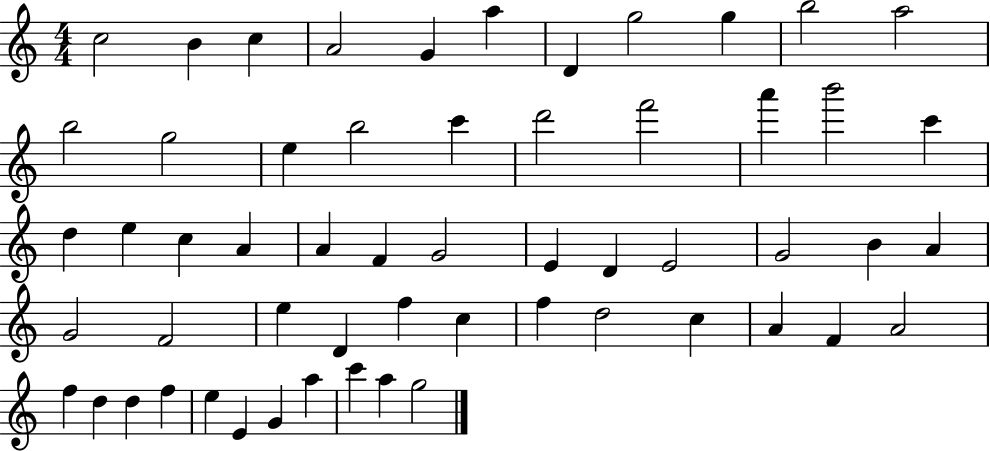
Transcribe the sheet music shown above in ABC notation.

X:1
T:
M:4/4
L:1/8
K:C
c4 B2 c2 | A4 G2 a2 | D2 g4 g2 | b4 a4 |
b4 g4 | e2 b4 c'2 | d'4 f'4 | a'2 b'4 c'2 |
d2 e2 c2 A2 | A2 F2 G4 | E2 D2 E4 | G4 B2 A2 |
G4 F4 | e2 D2 f2 c2 | f2 d4 c2 | A2 F2 A4 |
f2 d2 d2 f2 | e2 E2 G2 a2 | c'2 a2 g4 |]